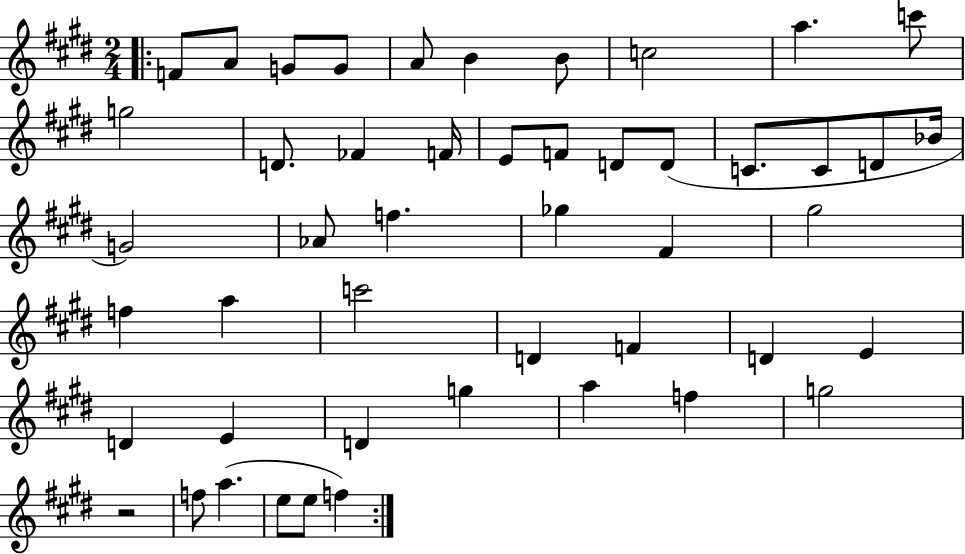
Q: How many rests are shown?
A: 1